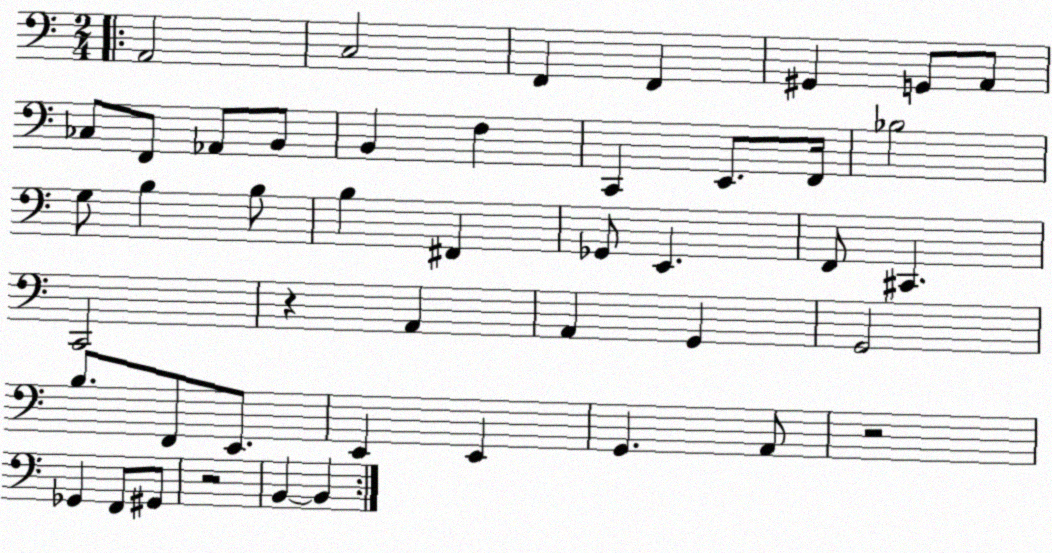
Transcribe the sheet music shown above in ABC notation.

X:1
T:
M:2/4
L:1/8
K:C clef=bass
|: A,,4 | C,4 | F,,2 F,,2 | ^G,,2 =G,, A,, |
_C, F,, _A,, B,, | B,,2 F,2 | C,,2 E,,3/2 F,,/2 | _B,4 |
G, B,2 B, | B,2 ^F,,2 | _G,, E,,3 | F,, ^C,,3 |
C,,4 | z2 A,,2 | A,,2 G,,2 | G,,4 |
B,3/2 F,, E,,3/2 | E,,2 E,,2 | G,,3 A,, | z4 |
_G,,2 F,, ^G,, | z4 | B,,2- B,,2 :|